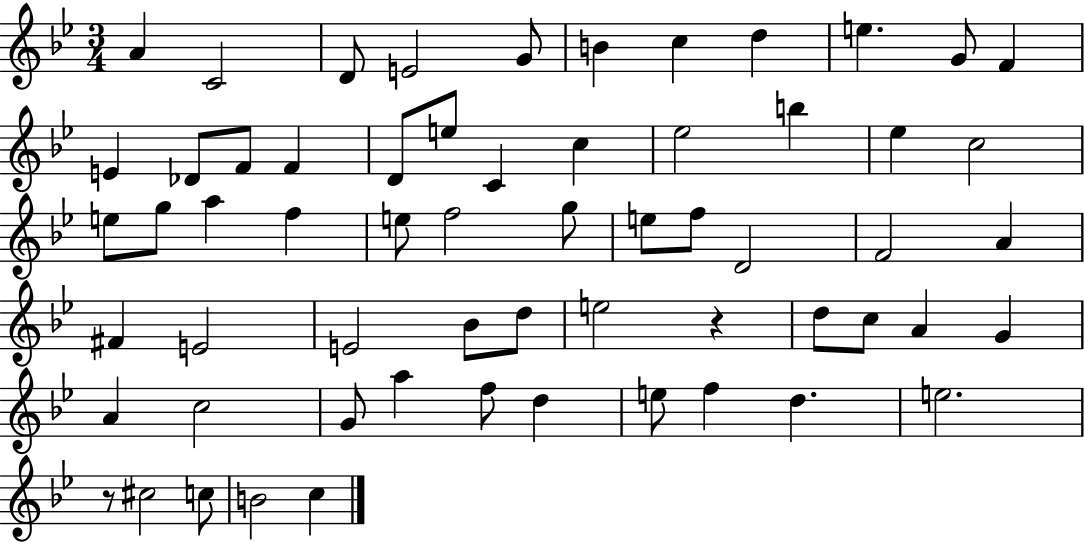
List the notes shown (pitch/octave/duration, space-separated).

A4/q C4/h D4/e E4/h G4/e B4/q C5/q D5/q E5/q. G4/e F4/q E4/q Db4/e F4/e F4/q D4/e E5/e C4/q C5/q Eb5/h B5/q Eb5/q C5/h E5/e G5/e A5/q F5/q E5/e F5/h G5/e E5/e F5/e D4/h F4/h A4/q F#4/q E4/h E4/h Bb4/e D5/e E5/h R/q D5/e C5/e A4/q G4/q A4/q C5/h G4/e A5/q F5/e D5/q E5/e F5/q D5/q. E5/h. R/e C#5/h C5/e B4/h C5/q